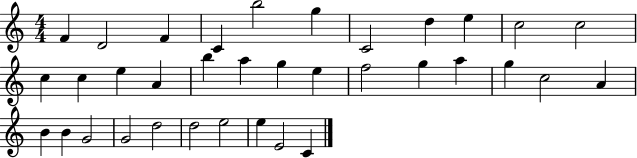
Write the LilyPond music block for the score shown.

{
  \clef treble
  \numericTimeSignature
  \time 4/4
  \key c \major
  f'4 d'2 f'4 | c'4 b''2 g''4 | c'2 d''4 e''4 | c''2 c''2 | \break c''4 c''4 e''4 a'4 | b''4 a''4 g''4 e''4 | f''2 g''4 a''4 | g''4 c''2 a'4 | \break b'4 b'4 g'2 | g'2 d''2 | d''2 e''2 | e''4 e'2 c'4 | \break \bar "|."
}